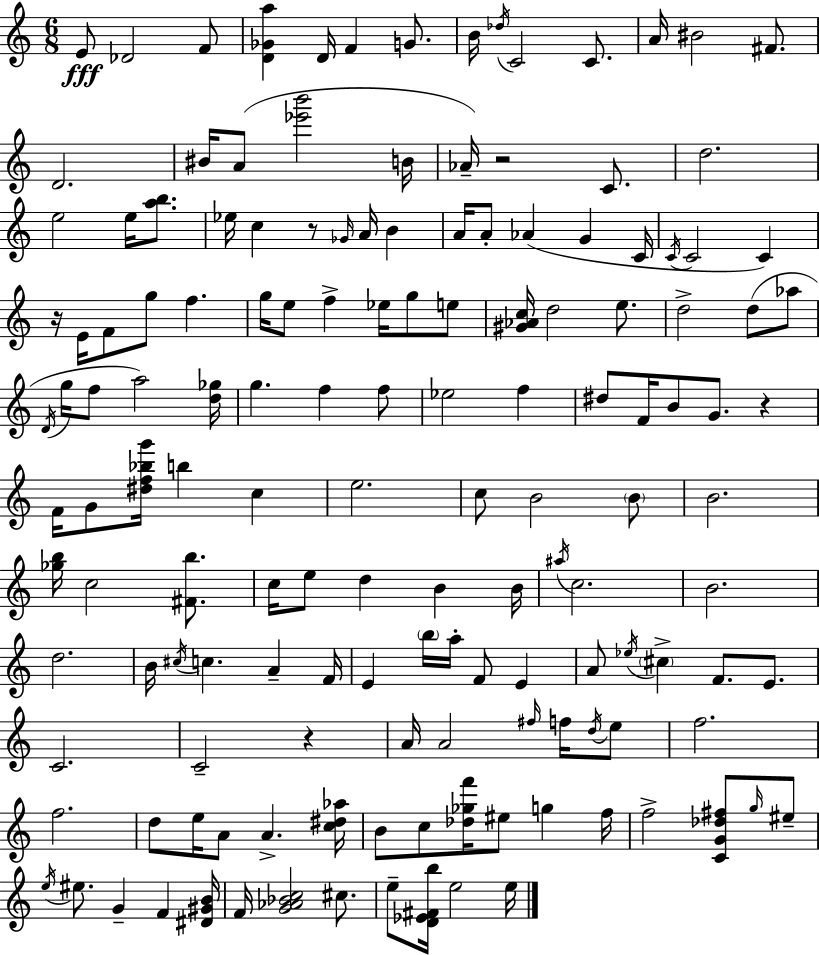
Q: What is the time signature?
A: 6/8